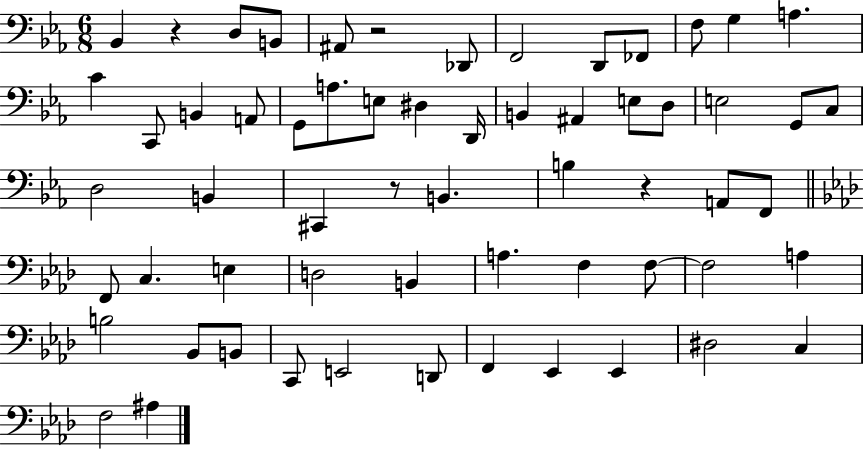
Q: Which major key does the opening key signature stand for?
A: Eb major